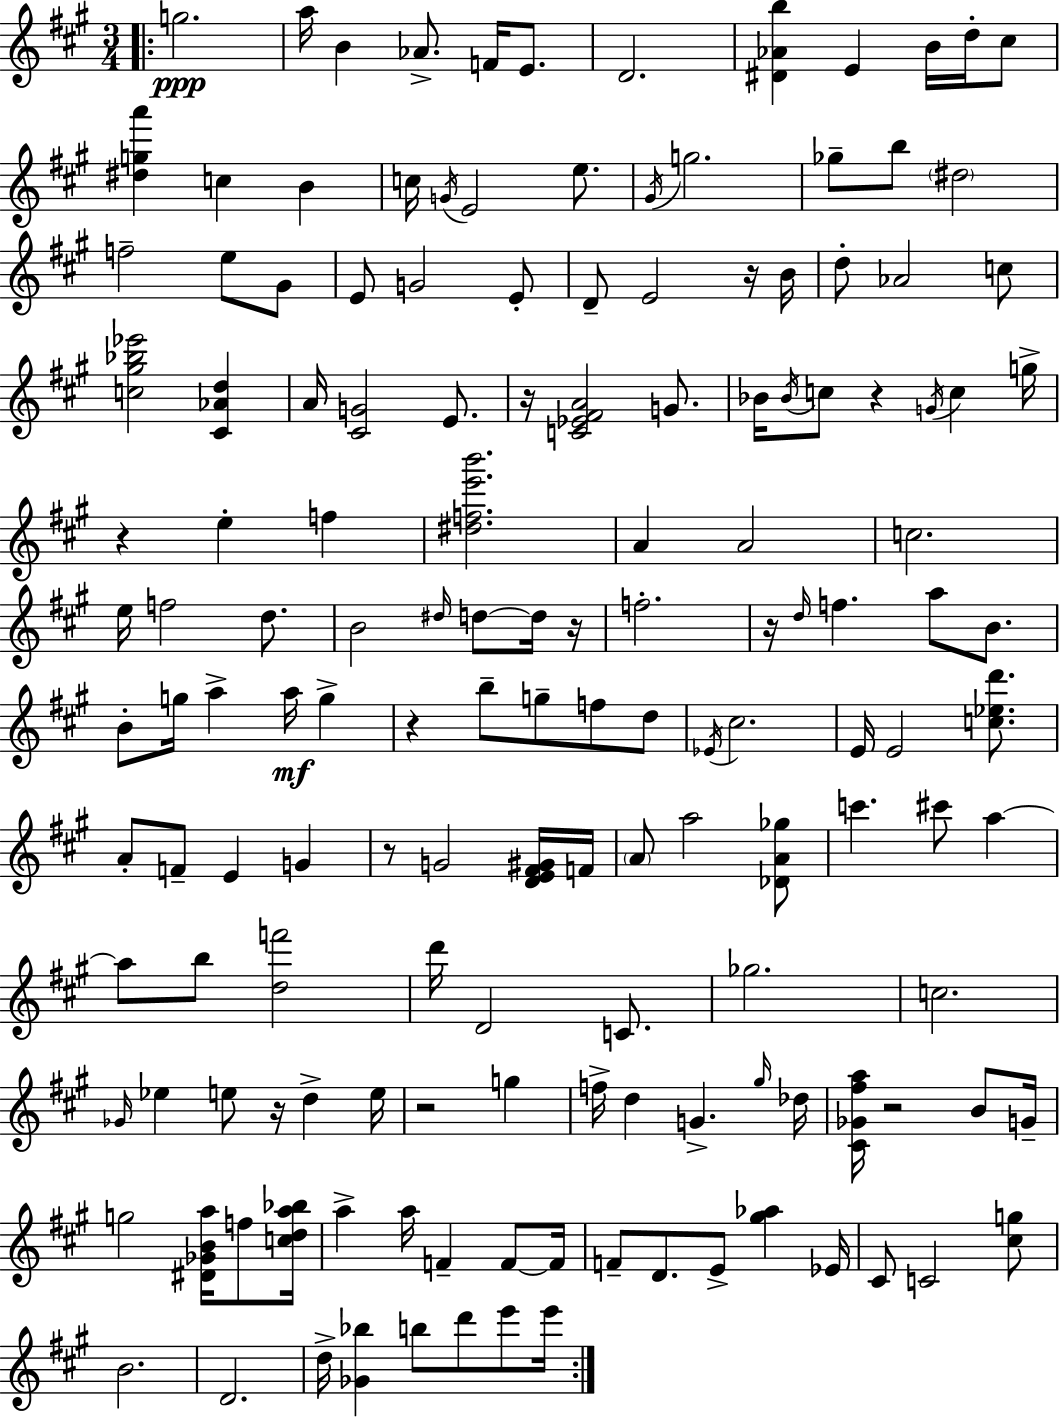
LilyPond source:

{
  \clef treble
  \numericTimeSignature
  \time 3/4
  \key a \major
  \repeat volta 2 { \bar ".|:" g''2.\ppp | a''16 b'4 aes'8.-> f'16 e'8. | d'2. | <dis' aes' b''>4 e'4 b'16 d''16-. cis''8 | \break <dis'' g'' a'''>4 c''4 b'4 | c''16 \acciaccatura { g'16 } e'2 e''8. | \acciaccatura { gis'16 } g''2. | ges''8-- b''8 \parenthesize dis''2 | \break f''2-- e''8 gis'8 | e'8 g'2 e'8-. | d'8-- e'2 r16 b'16 | d''8-. aes'2 c''8 | \break <c'' gis'' bes'' ees'''>2 <cis' aes' d''>4 | a'16 <cis' g'>2 e'8. | r16 <c' ees' fis' a'>2 g'8. | bes'16 \acciaccatura { bes'16 } c''8 r4 \acciaccatura { g'16 } c''4 g''16-> | \break r4 e''4-. f''4 | <dis'' f'' e''' b'''>2. | a'4 a'2 | c''2. | \break e''16 f''2 d''8. | b'2 \grace { dis''16 } d''8~ d''16 r16 | f''2.-. | r16 \grace { d''16 } f''4. a''8 b'8. | \break b'8-. g''16 a''4-> a''16\mf g''4-> | r4 b''8-- g''8-- f''8 d''8 | \acciaccatura { ees'16 } cis''2. | e'16 e'2 <c'' ees'' d'''>8. | \break a'8-. f'8-- e'4 g'4 | r8 g'2 <d' e' fis' gis'>16 f'16 | \parenthesize a'8 a''2 <des' a' ges''>8 | c'''4. cis'''8 a''4~ | \break a''8 b''8 <d'' f'''>2 | d'''16 d'2 c'8. | ges''2. | c''2. | \break \grace { ges'16 } ees''4 e''8 r16 d''4-> e''16 | r2 g''4 | f''16-> d''4 g'4.-> \grace { gis''16 } des''16 | <cis' ges' fis'' a''>16 r2 b'8 g'16-- | \break g''2 <dis' ges' b' a''>16 f''8 <c'' d'' a'' bes''>16 | a''4-> a''16 f'4-- f'8~ f'16 | f'8-- d'8. e'8-> <gis'' aes''>4 ees'16 | cis'8 c'2 <cis'' g''>8 | \break b'2. | d'2. | d''16-> <ges' bes''>4 b''8 d'''8 e'''8 e'''16 | }
}